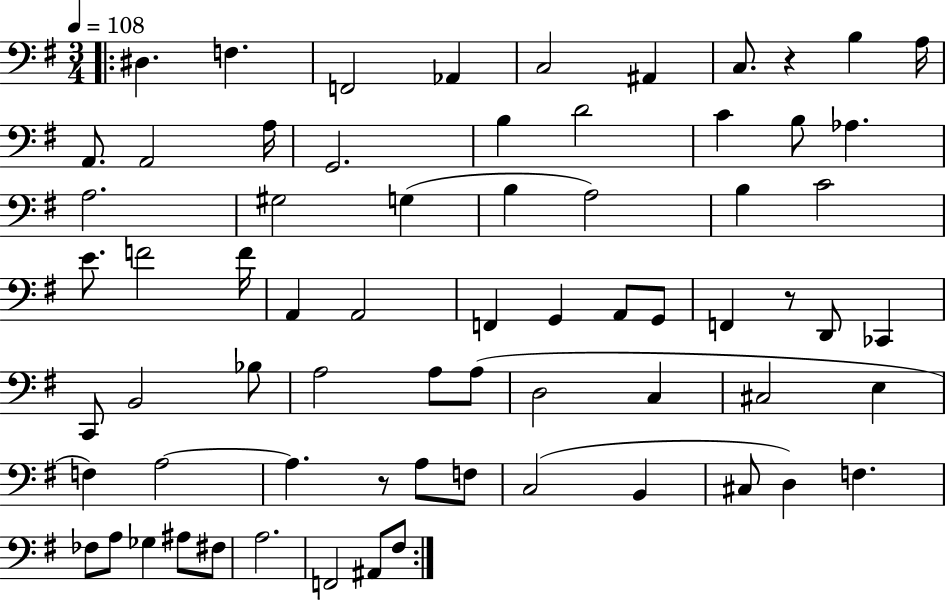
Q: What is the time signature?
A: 3/4